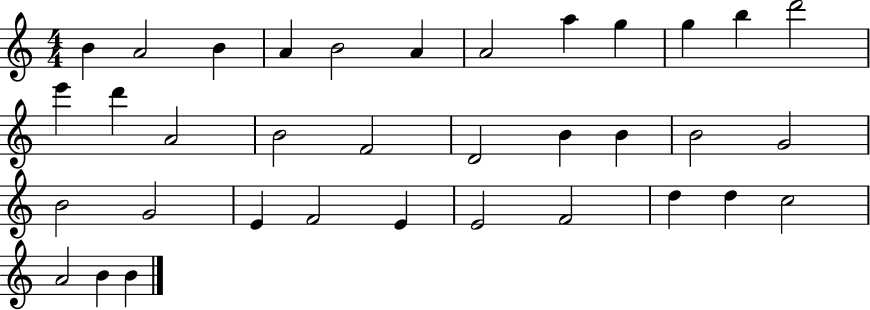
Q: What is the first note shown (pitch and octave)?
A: B4